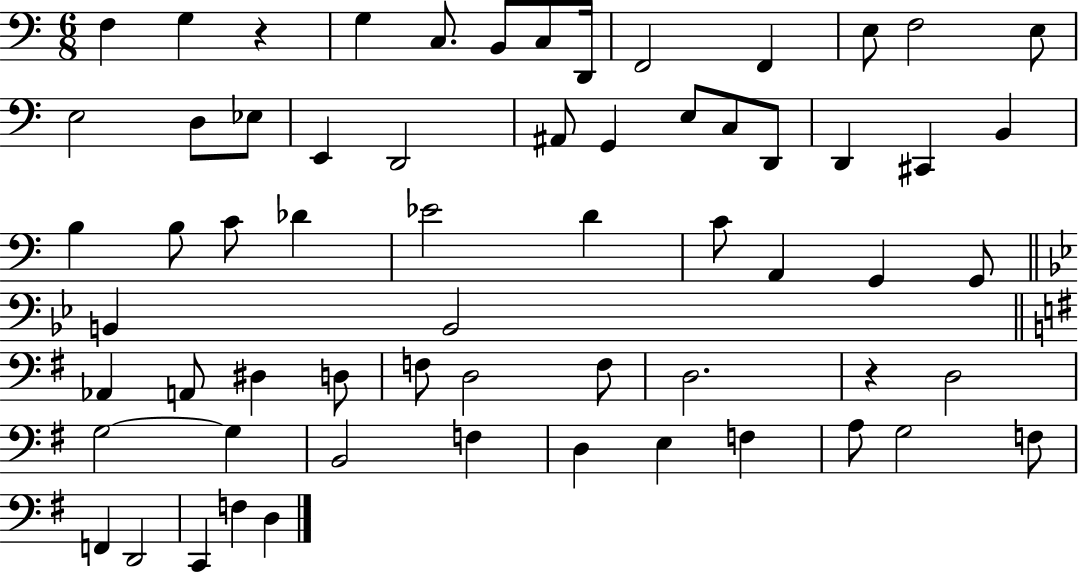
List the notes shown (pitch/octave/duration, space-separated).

F3/q G3/q R/q G3/q C3/e. B2/e C3/e D2/s F2/h F2/q E3/e F3/h E3/e E3/h D3/e Eb3/e E2/q D2/h A#2/e G2/q E3/e C3/e D2/e D2/q C#2/q B2/q B3/q B3/e C4/e Db4/q Eb4/h D4/q C4/e A2/q G2/q G2/e B2/q B2/h Ab2/q A2/e D#3/q D3/e F3/e D3/h F3/e D3/h. R/q D3/h G3/h G3/q B2/h F3/q D3/q E3/q F3/q A3/e G3/h F3/e F2/q D2/h C2/q F3/q D3/q